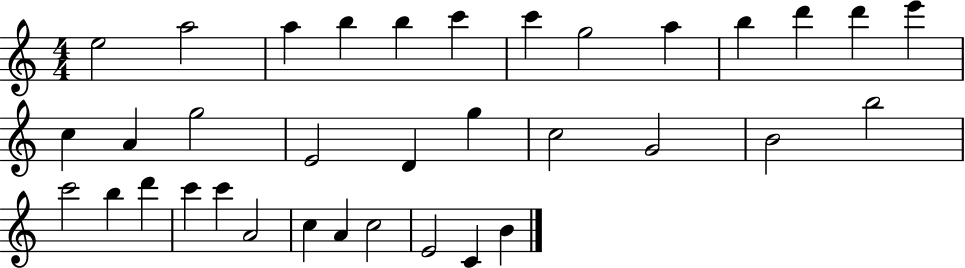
{
  \clef treble
  \numericTimeSignature
  \time 4/4
  \key c \major
  e''2 a''2 | a''4 b''4 b''4 c'''4 | c'''4 g''2 a''4 | b''4 d'''4 d'''4 e'''4 | \break c''4 a'4 g''2 | e'2 d'4 g''4 | c''2 g'2 | b'2 b''2 | \break c'''2 b''4 d'''4 | c'''4 c'''4 a'2 | c''4 a'4 c''2 | e'2 c'4 b'4 | \break \bar "|."
}